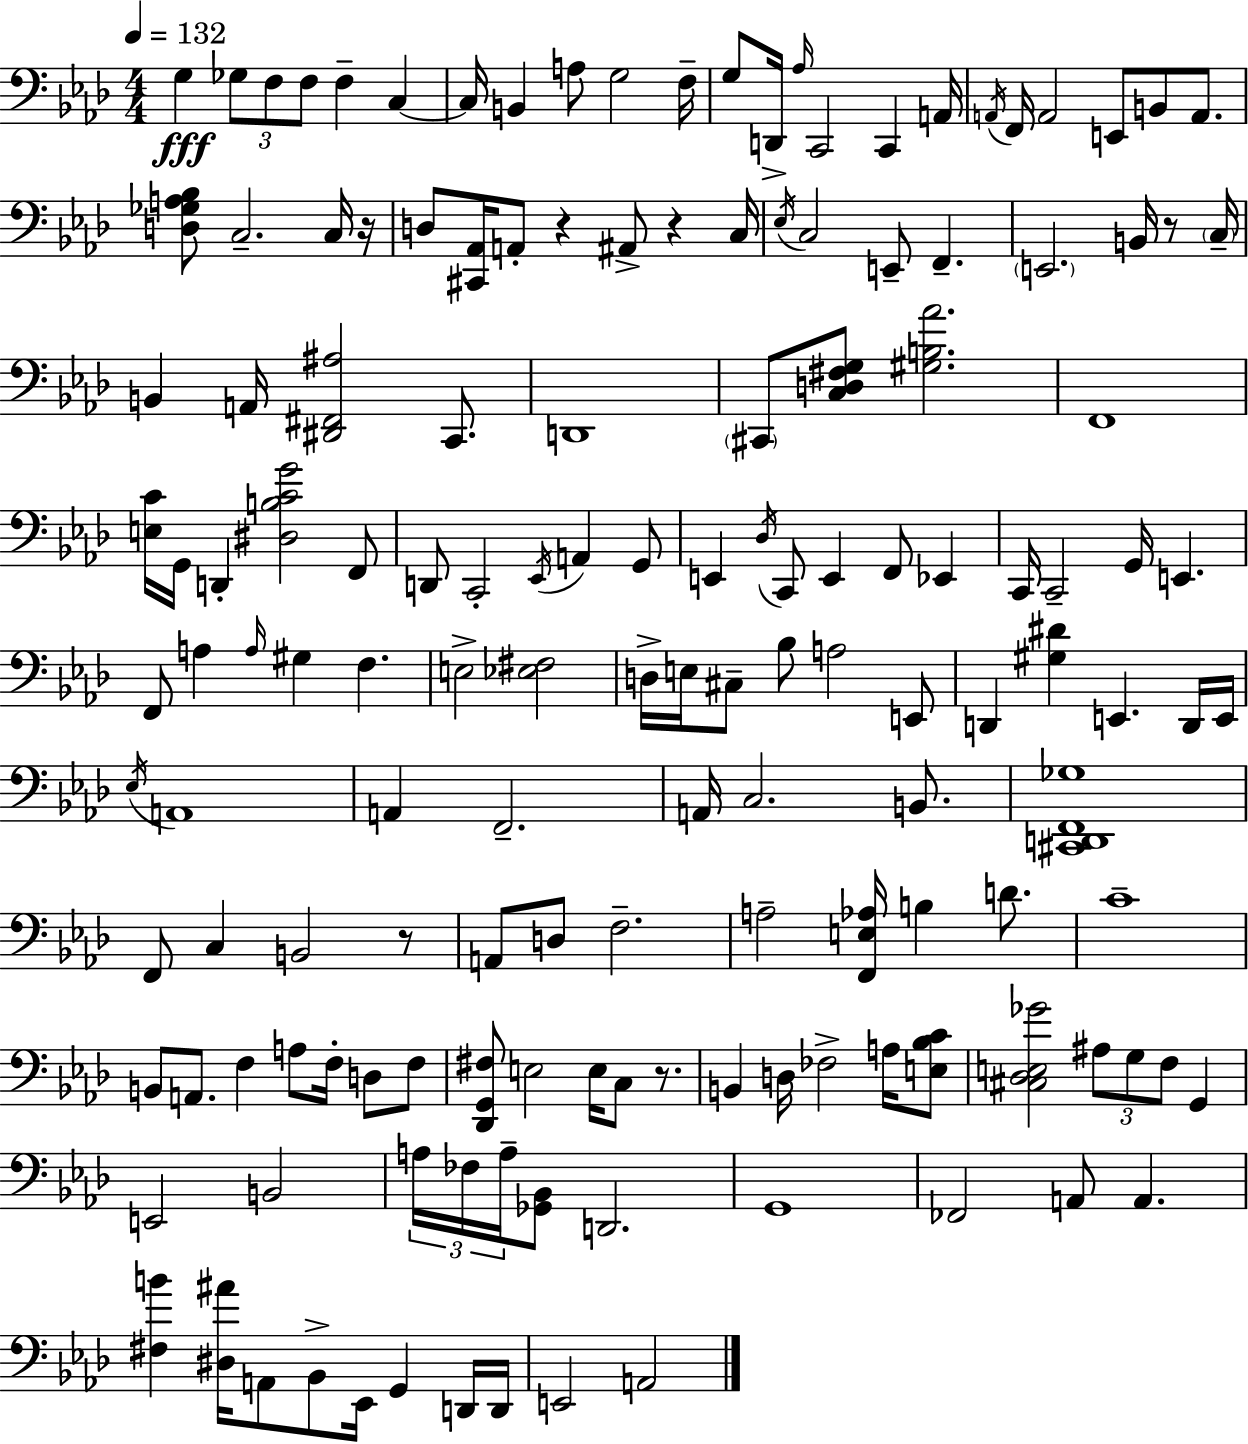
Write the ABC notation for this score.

X:1
T:
M:4/4
L:1/8
Q:1/4=132
K:Ab clef=bass
!fff!G,2 (3_G, F, F, !tenuto!F,2 C,2- | C,/2 =B,,2 =A, G,4 !tenuto!F,/2 | G, !accent!=D,,/2 {A,/2} C,,4 C,,2 =A,,/2 | {/=A,,/2} F,,/2 =A,,4 =E,, =B,, =A,,3/2 |
[=D,_G,=A,B,] !tenuto!C,6 C,/2 z/2 | =D, [^C,,A,,]/2 .=A,, z2 !accent!^A,, z2 =C,/2 | {/E,/2} C,4 !tenuto!=E,, !tenuto!F,,3 | =E,,6 =B,,/2 z !tenuto!C,/2 |
=B,,2 =A,,/2 [^D,,^F,,^A,]4 C,,3/2 | =D,,8 | ^C,, [=C,=D,^F,G,] [^G,=B,A]6 | F,,8 |
[=E,C]/2 G,,/2 .=D,,2 [^D,=B,CG]4 F,, | =D,, .C,,4 {/E,,/2} =A,,2 G,, | =E,,2 {/D,/2} C,, =E,,2 F,, _E,,2 | C,,/2 !tenuto!C,,4 G,,/2 =E,,3 |
F,, =A,2 {=A,/2} ^G,2 F,3 | !accent!=E,4 [_E,^F,]4 | !accent!=D,/2 =E,/2 !tenuto!^C, B, =A,4 =E,, | =D,,2 [^G,^D]2 =E,,3 =D,,/2 =E,,/2 |
{/E,/2} =A,,8 | =A,,2 !tenuto!F,,6 | =A,,/2 C,6 =B,,3/2 | [^C,,=D,,F,,_G,]8 |
F,, C,2 =B,,4 z | =A,, =D, !tenuto!F,6 | !tenuto!=A,4 [F,,=E,_A,]/2 =B,2 =D3/2 | !tenuto!C8 |
=B,, =A,,3/2 F,2 =A, .F,/2 =D, F, | [D,,G,,^F,] =E,4 =E,/2 C, z3/2 | =B,,2 =D,/2 !accent!_F,4 =A,/2 [=E,_B,C] | [^C,D,=E,_G]4 (3^A, =G, F, =G,,2 |
=E,,4 =B,,4 | (3=A,/2 _F,/2 !tenuto!=A,/2 [_G,,B,,] =D,,6 | G,,8 | _F,,4 =A,, =A,,3 |
[^F,=B]2 [^D,^A]/2 =A,, !accent!_B,, E,,/2 G,,2 =D,,/2 =D,,/2 | =E,,4 =A,,4 |]